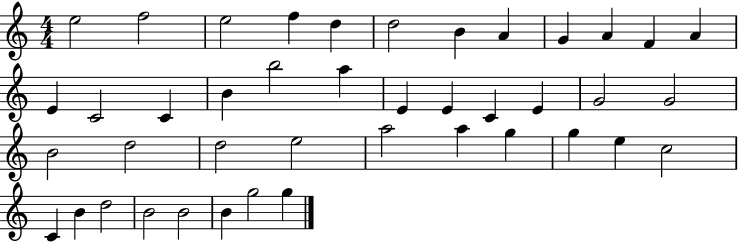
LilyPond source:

{
  \clef treble
  \numericTimeSignature
  \time 4/4
  \key c \major
  e''2 f''2 | e''2 f''4 d''4 | d''2 b'4 a'4 | g'4 a'4 f'4 a'4 | \break e'4 c'2 c'4 | b'4 b''2 a''4 | e'4 e'4 c'4 e'4 | g'2 g'2 | \break b'2 d''2 | d''2 e''2 | a''2 a''4 g''4 | g''4 e''4 c''2 | \break c'4 b'4 d''2 | b'2 b'2 | b'4 g''2 g''4 | \bar "|."
}